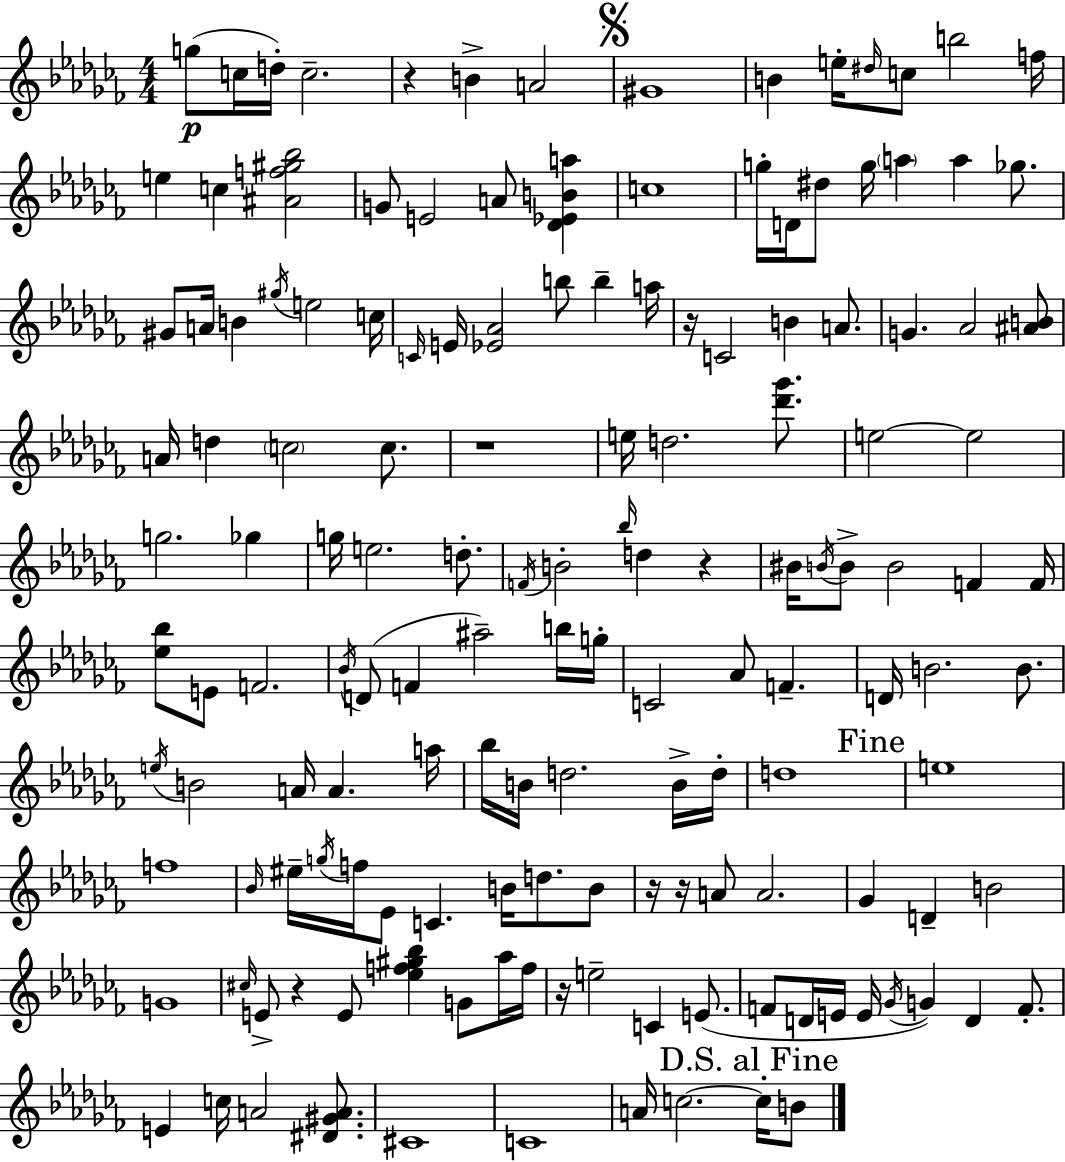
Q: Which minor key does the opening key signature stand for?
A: Ab minor